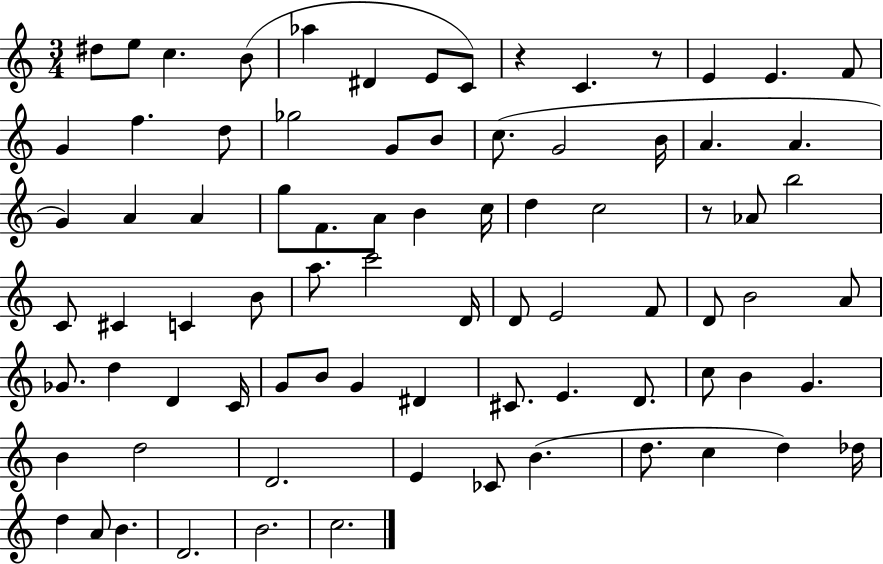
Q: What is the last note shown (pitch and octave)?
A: C5